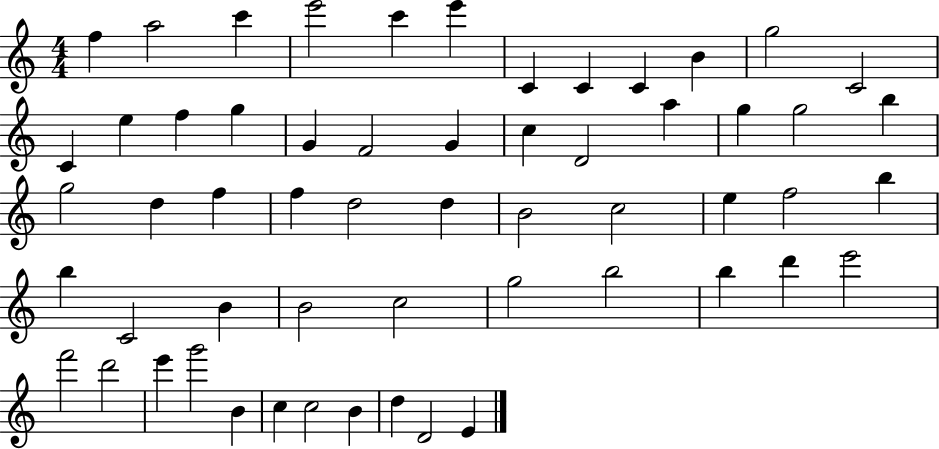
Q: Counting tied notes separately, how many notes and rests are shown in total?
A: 57